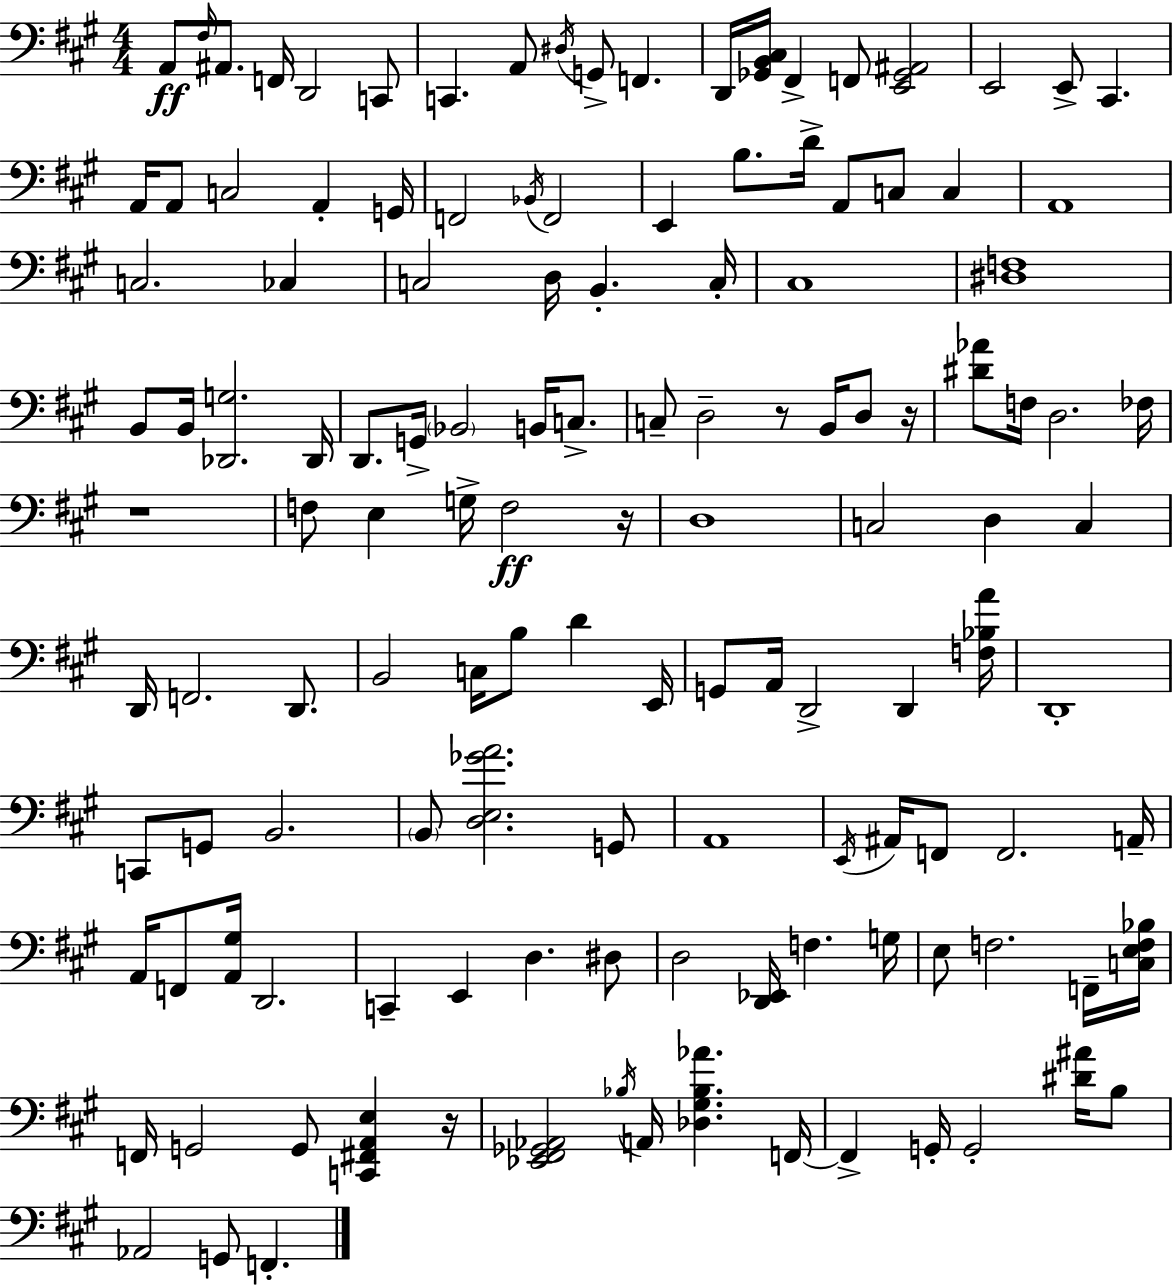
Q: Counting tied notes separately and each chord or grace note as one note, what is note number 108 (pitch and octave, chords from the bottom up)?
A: F2